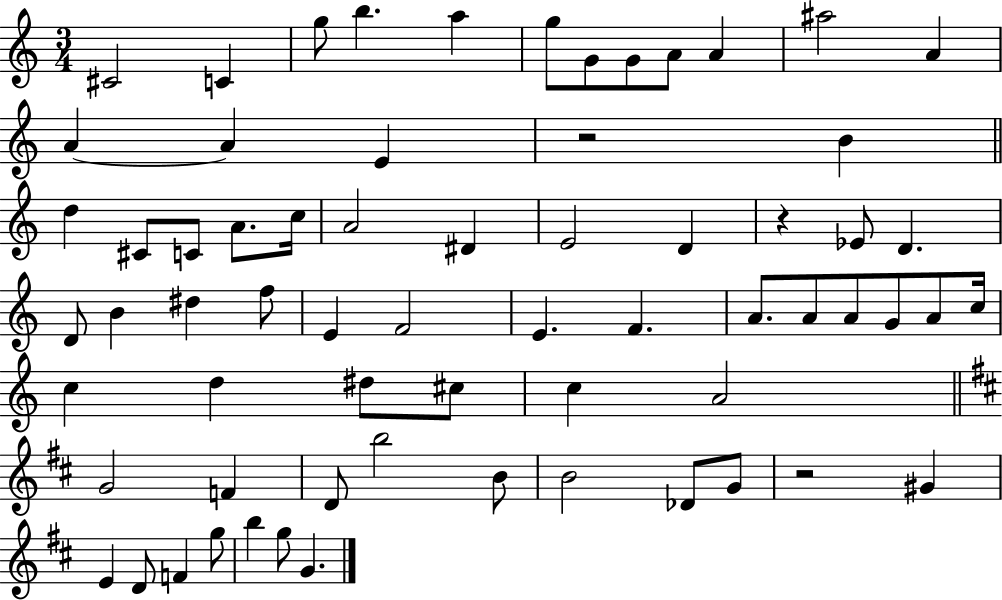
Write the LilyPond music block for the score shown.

{
  \clef treble
  \numericTimeSignature
  \time 3/4
  \key c \major
  cis'2 c'4 | g''8 b''4. a''4 | g''8 g'8 g'8 a'8 a'4 | ais''2 a'4 | \break a'4~ a'4 e'4 | r2 b'4 | \bar "||" \break \key c \major d''4 cis'8 c'8 a'8. c''16 | a'2 dis'4 | e'2 d'4 | r4 ees'8 d'4. | \break d'8 b'4 dis''4 f''8 | e'4 f'2 | e'4. f'4. | a'8. a'8 a'8 g'8 a'8 c''16 | \break c''4 d''4 dis''8 cis''8 | c''4 a'2 | \bar "||" \break \key b \minor g'2 f'4 | d'8 b''2 b'8 | b'2 des'8 g'8 | r2 gis'4 | \break e'4 d'8 f'4 g''8 | b''4 g''8 g'4. | \bar "|."
}